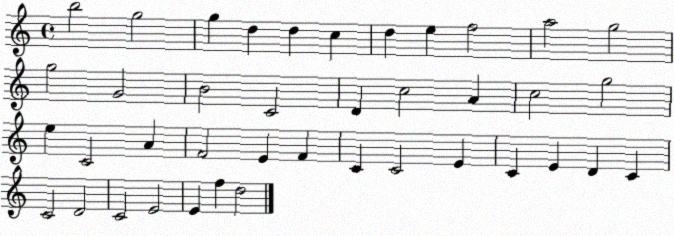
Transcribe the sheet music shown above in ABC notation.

X:1
T:
M:C
L:1/8
K:C
b4 g4 | g2 d2 d2 c2 | d2 e2 f4 | a4 g4 |
g4 G4 | B4 C4 | D2 c4 A2 | c4 g4 |
e2 C4 A2 | F4 E2 F2 | C2 C4 E2 | C2 E2 D2 C2 |
C4 D4 | C4 E4 | E2 f2 d4 |]